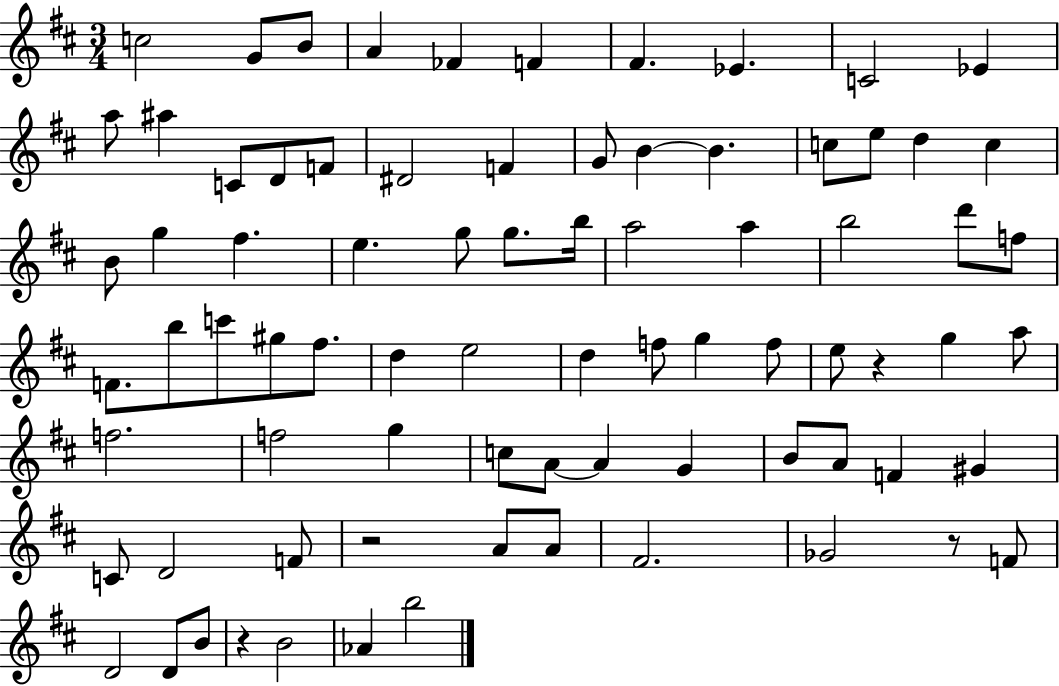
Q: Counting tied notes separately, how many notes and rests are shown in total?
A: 79